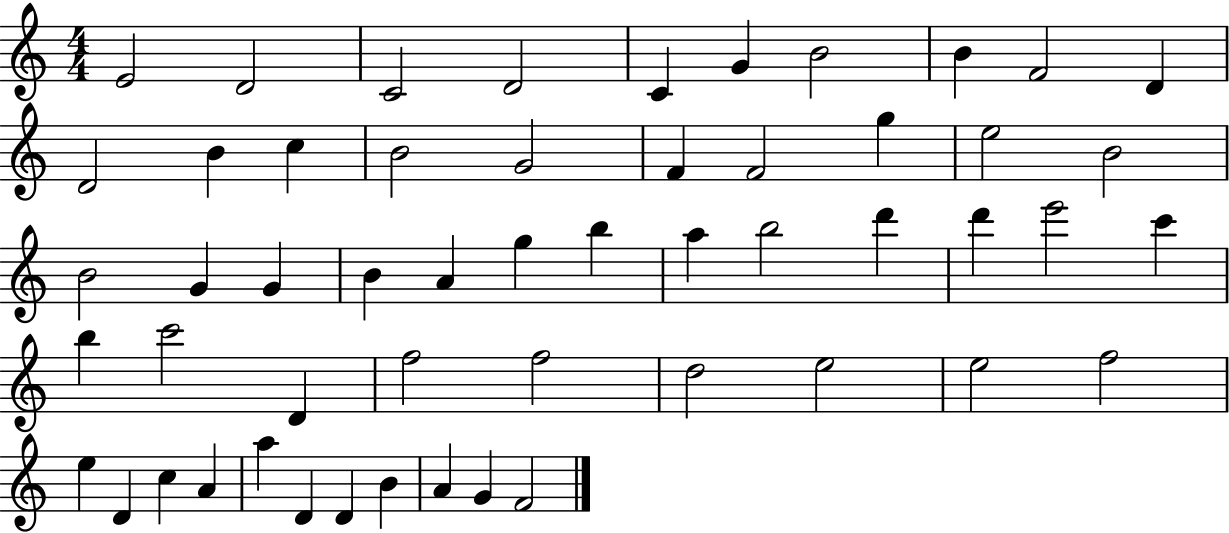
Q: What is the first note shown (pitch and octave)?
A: E4